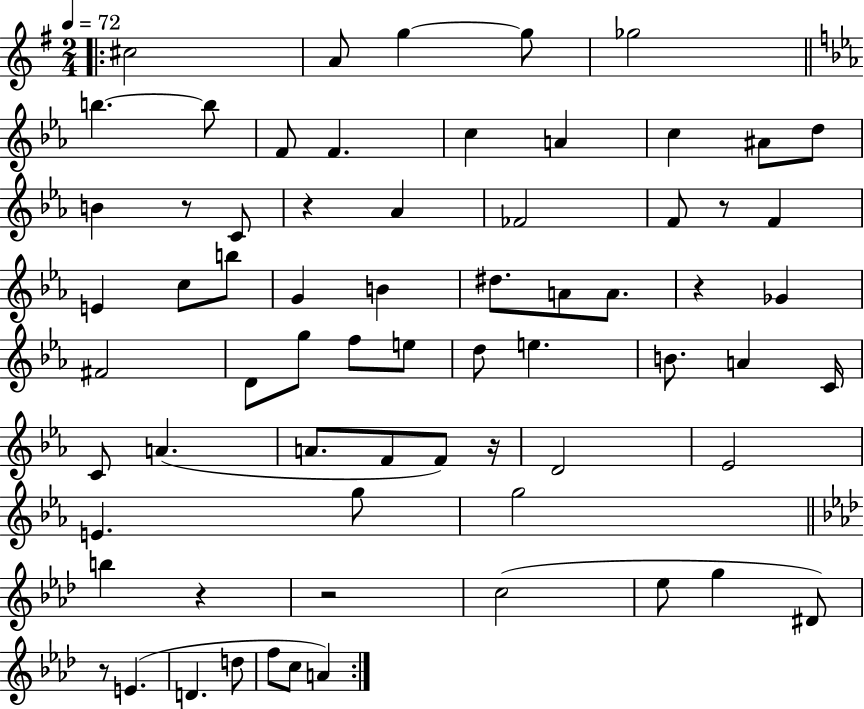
{
  \clef treble
  \numericTimeSignature
  \time 2/4
  \key g \major
  \tempo 4 = 72
  \repeat volta 2 { \bar ".|:" cis''2 | a'8 g''4~ g''8 | ges''2 | \bar "||" \break \key ees \major b''4.~ b''8 | f'8 f'4. | c''4 a'4 | c''4 ais'8 d''8 | \break b'4 r8 c'8 | r4 aes'4 | fes'2 | f'8 r8 f'4 | \break e'4 c''8 b''8 | g'4 b'4 | dis''8. a'8 a'8. | r4 ges'4 | \break fis'2 | d'8 g''8 f''8 e''8 | d''8 e''4. | b'8. a'4 c'16 | \break c'8 a'4.( | a'8. f'8 f'8) r16 | d'2 | ees'2 | \break e'4. g''8 | g''2 | \bar "||" \break \key aes \major b''4 r4 | r2 | c''2( | ees''8 g''4 dis'8) | \break r8 e'4.( | d'4. d''8 | f''8 c''8 a'4) | }
}